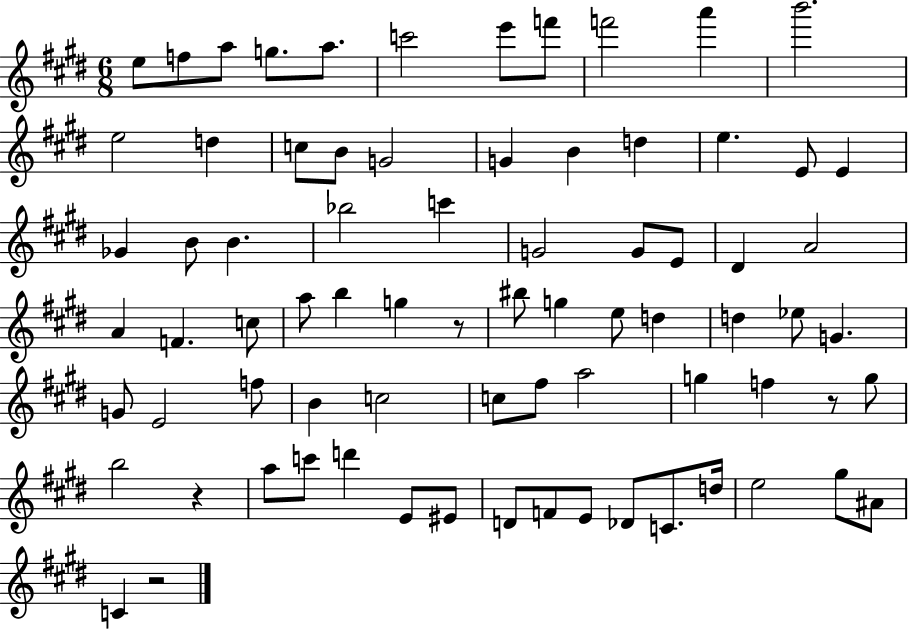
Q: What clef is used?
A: treble